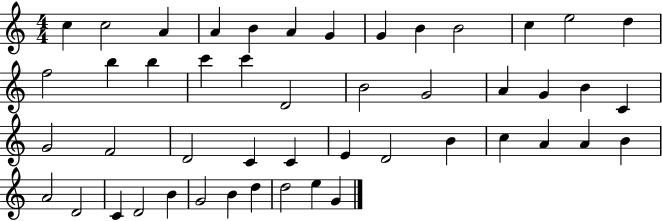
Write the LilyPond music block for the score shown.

{
  \clef treble
  \numericTimeSignature
  \time 4/4
  \key c \major
  c''4 c''2 a'4 | a'4 b'4 a'4 g'4 | g'4 b'4 b'2 | c''4 e''2 d''4 | \break f''2 b''4 b''4 | c'''4 c'''4 d'2 | b'2 g'2 | a'4 g'4 b'4 c'4 | \break g'2 f'2 | d'2 c'4 c'4 | e'4 d'2 b'4 | c''4 a'4 a'4 b'4 | \break a'2 d'2 | c'4 d'2 b'4 | g'2 b'4 d''4 | d''2 e''4 g'4 | \break \bar "|."
}